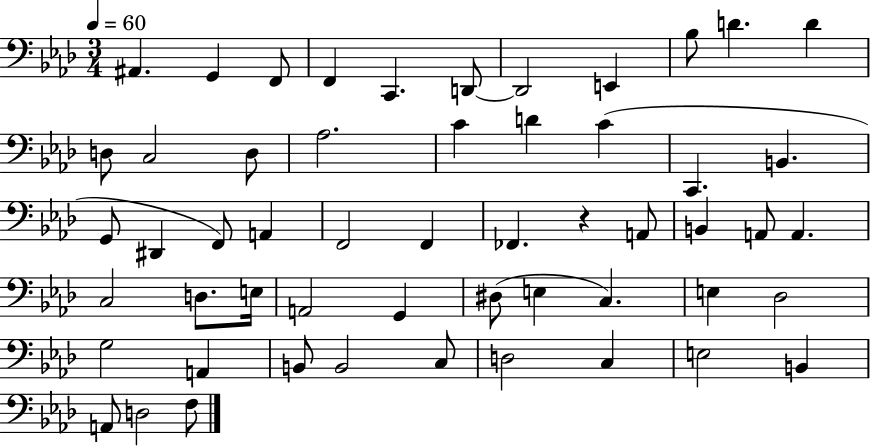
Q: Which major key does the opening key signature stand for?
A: Ab major